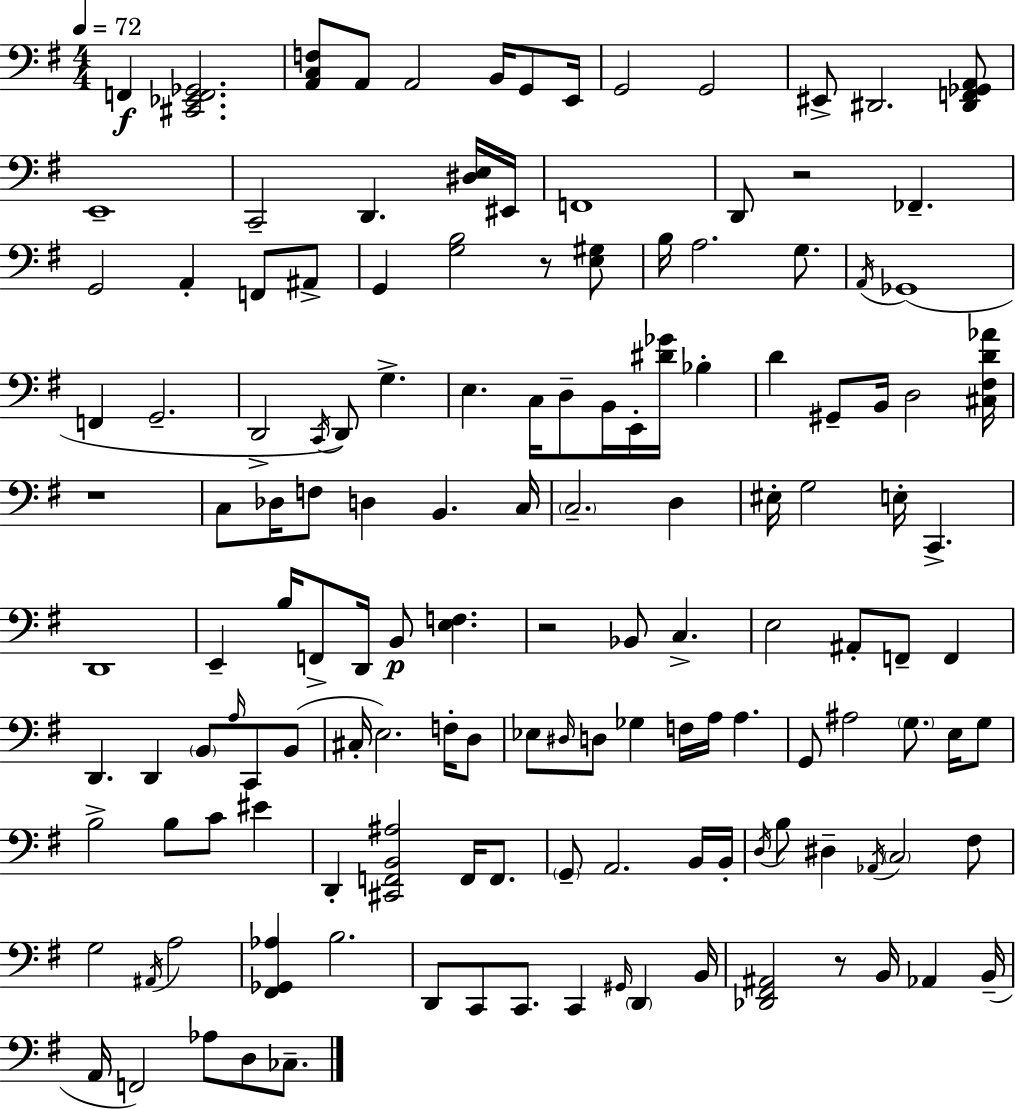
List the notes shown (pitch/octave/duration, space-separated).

F2/q [C#2,Eb2,F2,Gb2]/h. [A2,C3,F3]/e A2/e A2/h B2/s G2/e E2/s G2/h G2/h E#2/e D#2/h. [D#2,F2,Gb2,A2]/e E2/w C2/h D2/q. [D#3,E3]/s E#2/s F2/w D2/e R/h Fb2/q. G2/h A2/q F2/e A#2/e G2/q [G3,B3]/h R/e [E3,G#3]/e B3/s A3/h. G3/e. {A2/s} Gb2/w F2/q G2/h. D2/h {C2/s} D2/e G3/q. E3/q. C3/s D3/e B2/s E2/s [D#4,Gb4]/s Bb3/q D4/q G#2/e B2/s D3/h [C#3,F#3,D4,Ab4]/s R/w C3/e Db3/s F3/e D3/q B2/q. C3/s C3/h. D3/q E#3/s G3/h E3/s C2/q. D2/w E2/q B3/s F2/e D2/s B2/e [E3,F3]/q. R/h Bb2/e C3/q. E3/h A#2/e F2/e F2/q D2/q. D2/q B2/e {A3/s} C2/e B2/e C#3/s E3/h. F3/s D3/e Eb3/e {D#3/s} D3/e Gb3/q F3/s A3/s A3/q. G2/e A#3/h G3/e. E3/s G3/e B3/h B3/e C4/e E#4/q D2/q [C#2,F2,B2,A#3]/h F2/s F2/e. G2/e A2/h. B2/s B2/s {D3/s} B3/e D#3/q {Ab2/s} C3/h F#3/e G3/h {A#2/s} A3/h [F#2,Gb2,Ab3]/q B3/h. D2/e C2/e C2/e. C2/q {G#2/s} D2/q B2/s [Db2,F#2,A#2]/h R/e B2/s Ab2/q B2/s A2/s F2/h Ab3/e D3/e Cb3/e.